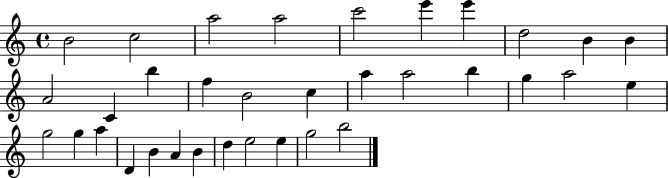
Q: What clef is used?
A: treble